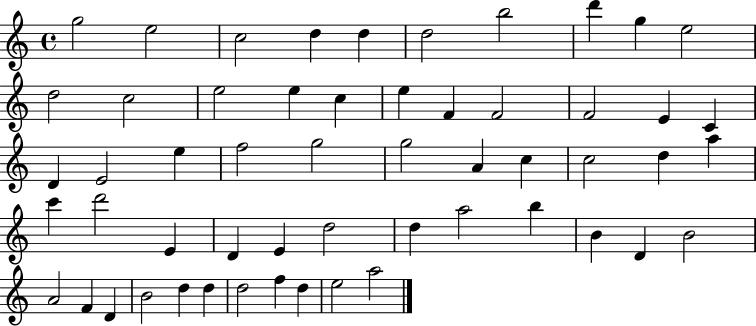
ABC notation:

X:1
T:
M:C
L:1/8
K:C
g4 e4 | c4 d2 d2 | d4 b4 | d'2 g2 e4 |
d4 c4 | e4 e2 c2 | e2 F2 F4 | F4 E2 C2 |
D2 E4 e2 | f4 g4 | g4 A2 c2 | c4 d2 a2 |
c'2 d'4 E2 | D2 E2 d4 | d2 a4 b2 | B2 D2 B4 |
A4 F2 D2 | B4 d2 d2 | d4 f2 d2 | e4 a4 |]